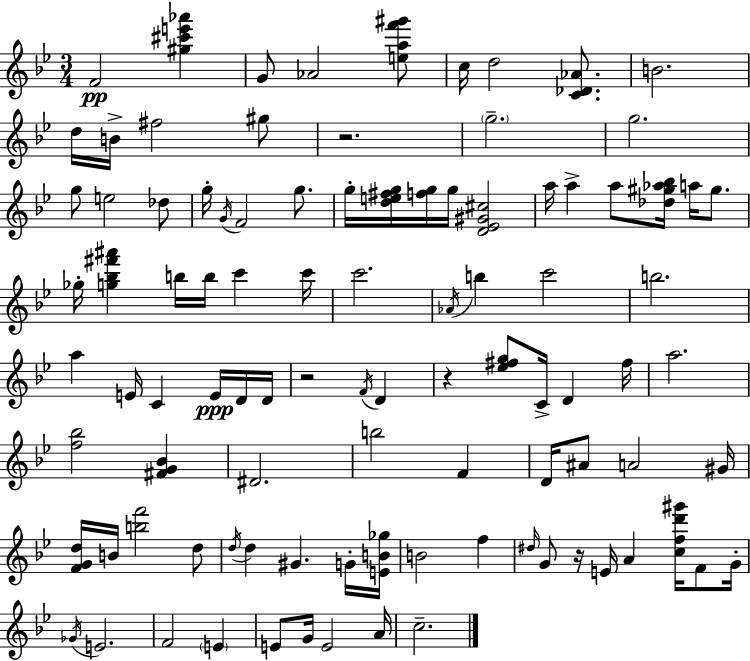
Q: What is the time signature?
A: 3/4